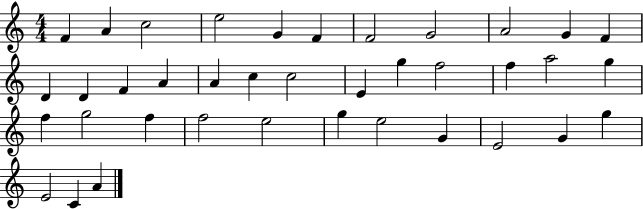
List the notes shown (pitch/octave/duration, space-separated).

F4/q A4/q C5/h E5/h G4/q F4/q F4/h G4/h A4/h G4/q F4/q D4/q D4/q F4/q A4/q A4/q C5/q C5/h E4/q G5/q F5/h F5/q A5/h G5/q F5/q G5/h F5/q F5/h E5/h G5/q E5/h G4/q E4/h G4/q G5/q E4/h C4/q A4/q